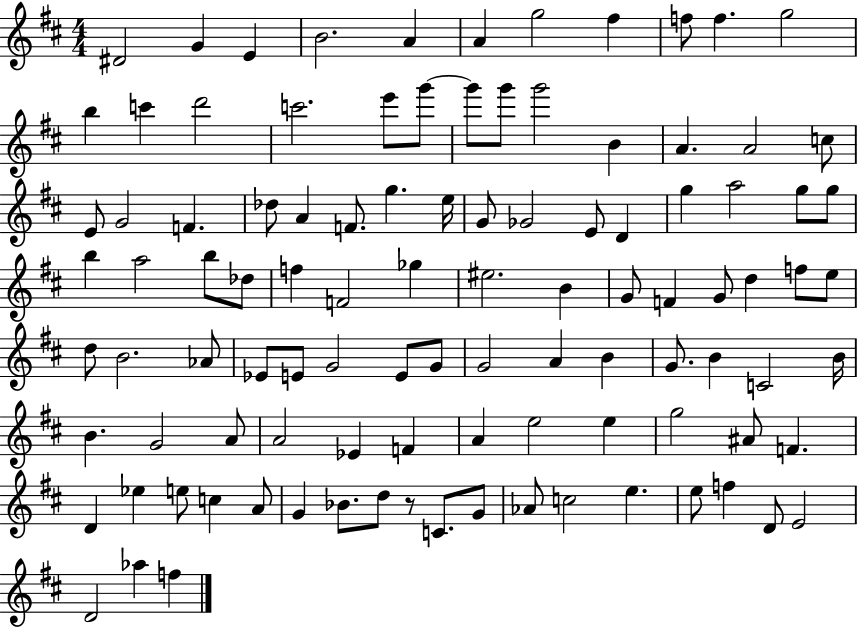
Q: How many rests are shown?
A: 1